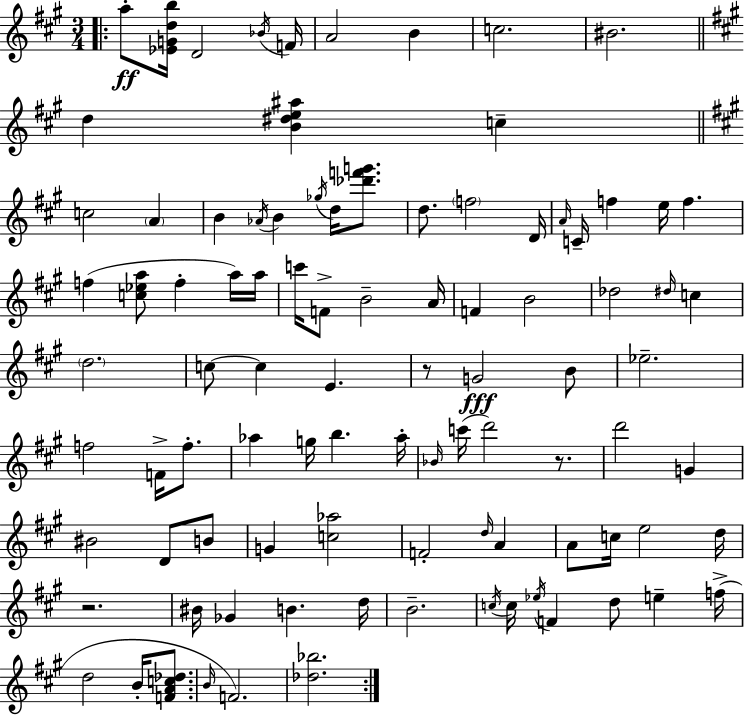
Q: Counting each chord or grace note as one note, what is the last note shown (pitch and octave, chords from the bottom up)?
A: [Db5,Bb5]